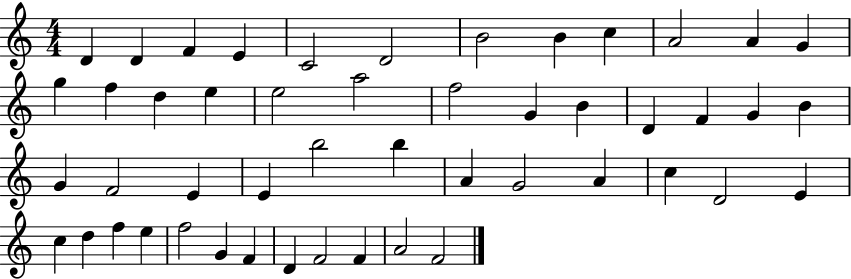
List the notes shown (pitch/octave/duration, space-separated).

D4/q D4/q F4/q E4/q C4/h D4/h B4/h B4/q C5/q A4/h A4/q G4/q G5/q F5/q D5/q E5/q E5/h A5/h F5/h G4/q B4/q D4/q F4/q G4/q B4/q G4/q F4/h E4/q E4/q B5/h B5/q A4/q G4/h A4/q C5/q D4/h E4/q C5/q D5/q F5/q E5/q F5/h G4/q F4/q D4/q F4/h F4/q A4/h F4/h